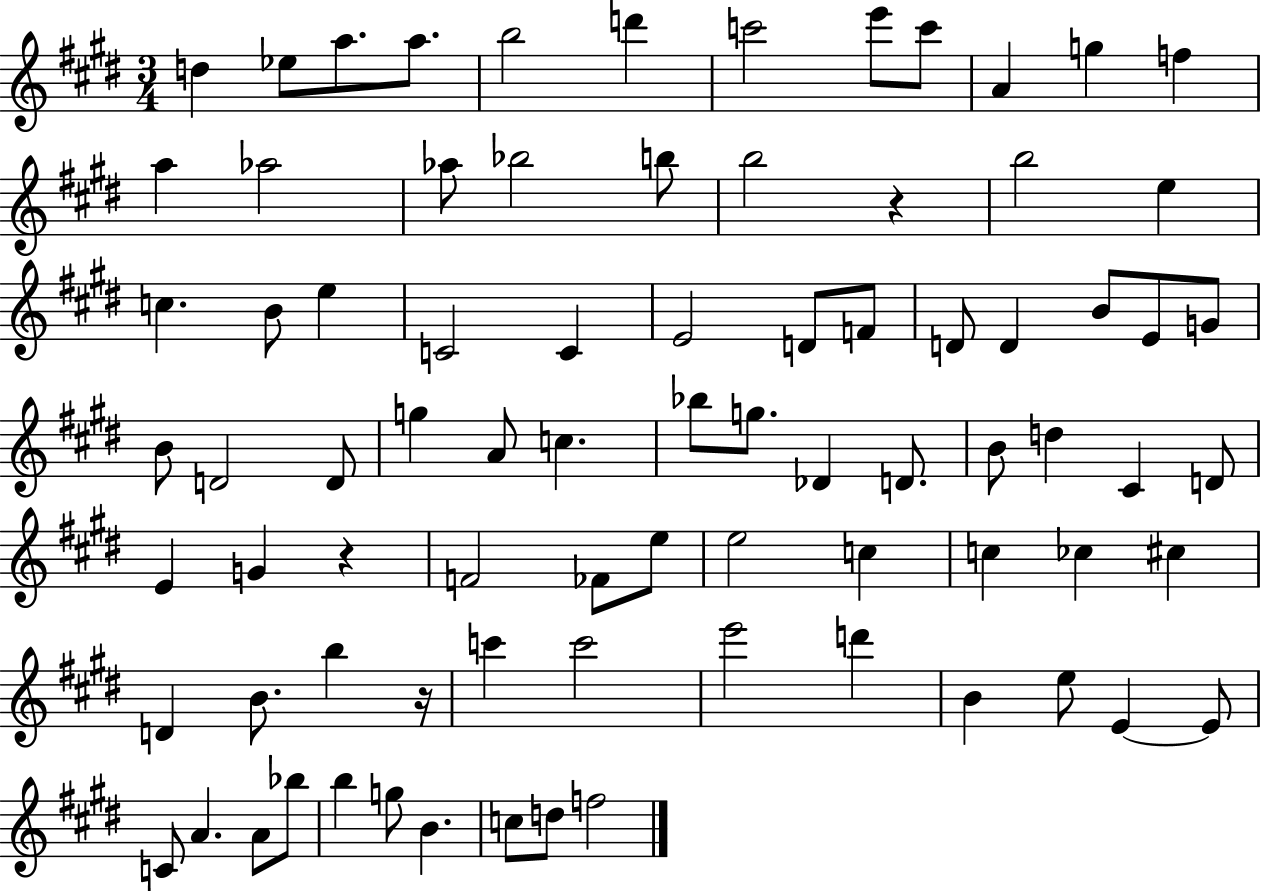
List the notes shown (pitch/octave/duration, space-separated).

D5/q Eb5/e A5/e. A5/e. B5/h D6/q C6/h E6/e C6/e A4/q G5/q F5/q A5/q Ab5/h Ab5/e Bb5/h B5/e B5/h R/q B5/h E5/q C5/q. B4/e E5/q C4/h C4/q E4/h D4/e F4/e D4/e D4/q B4/e E4/e G4/e B4/e D4/h D4/e G5/q A4/e C5/q. Bb5/e G5/e. Db4/q D4/e. B4/e D5/q C#4/q D4/e E4/q G4/q R/q F4/h Fb4/e E5/e E5/h C5/q C5/q Cb5/q C#5/q D4/q B4/e. B5/q R/s C6/q C6/h E6/h D6/q B4/q E5/e E4/q E4/e C4/e A4/q. A4/e Bb5/e B5/q G5/e B4/q. C5/e D5/e F5/h